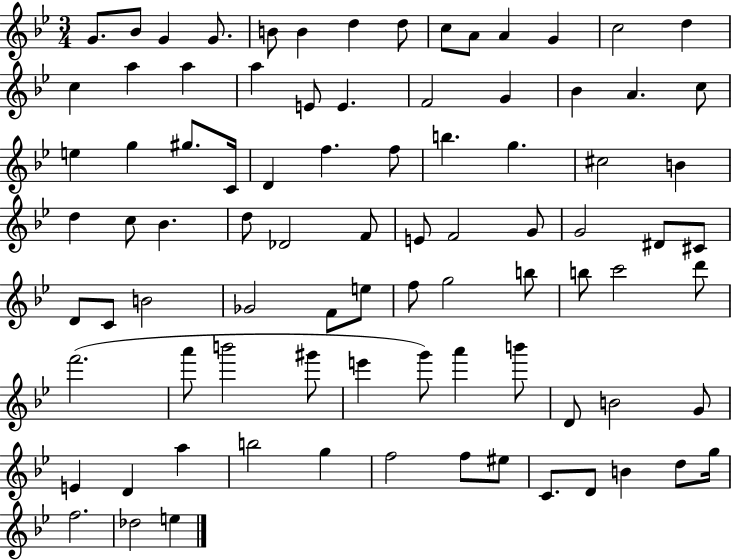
{
  \clef treble
  \numericTimeSignature
  \time 3/4
  \key bes \major
  g'8. bes'8 g'4 g'8. | b'8 b'4 d''4 d''8 | c''8 a'8 a'4 g'4 | c''2 d''4 | \break c''4 a''4 a''4 | a''4 e'8 e'4. | f'2 g'4 | bes'4 a'4. c''8 | \break e''4 g''4 gis''8. c'16 | d'4 f''4. f''8 | b''4. g''4. | cis''2 b'4 | \break d''4 c''8 bes'4. | d''8 des'2 f'8 | e'8 f'2 g'8 | g'2 dis'8 cis'8 | \break d'8 c'8 b'2 | ges'2 f'8 e''8 | f''8 g''2 b''8 | b''8 c'''2 d'''8 | \break f'''2.( | a'''8 b'''2 gis'''8 | e'''4 g'''8) a'''4 b'''8 | d'8 b'2 g'8 | \break e'4 d'4 a''4 | b''2 g''4 | f''2 f''8 eis''8 | c'8. d'8 b'4 d''8 g''16 | \break f''2. | des''2 e''4 | \bar "|."
}